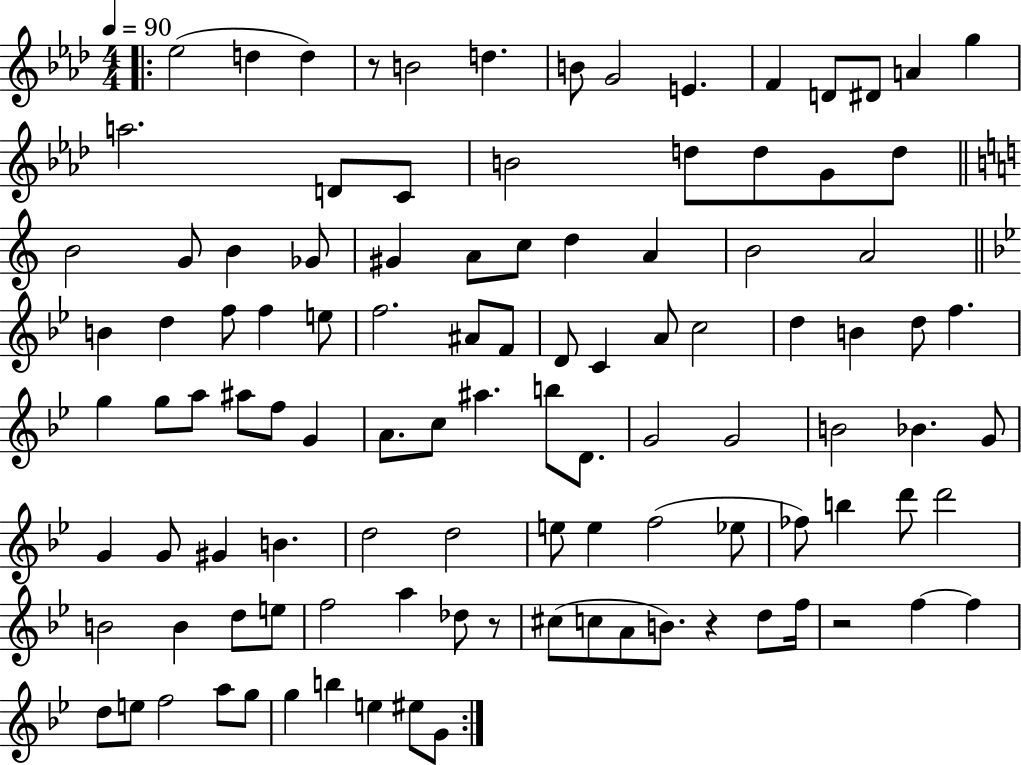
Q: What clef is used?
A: treble